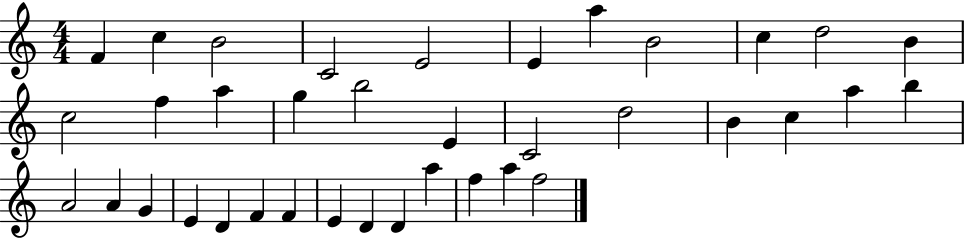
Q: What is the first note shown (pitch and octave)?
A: F4